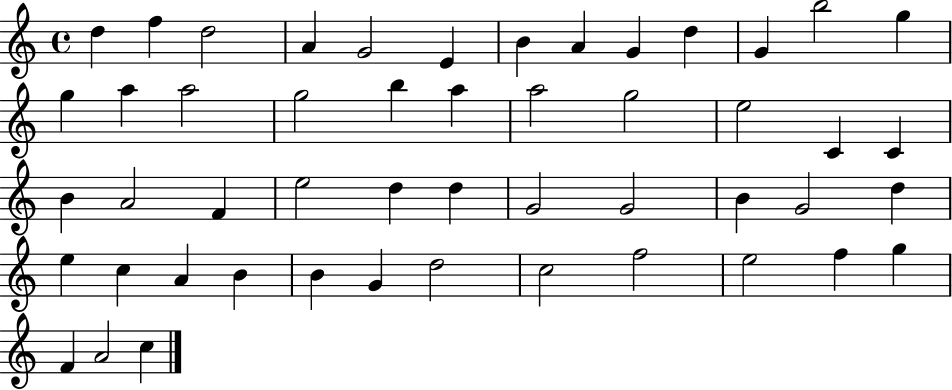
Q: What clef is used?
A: treble